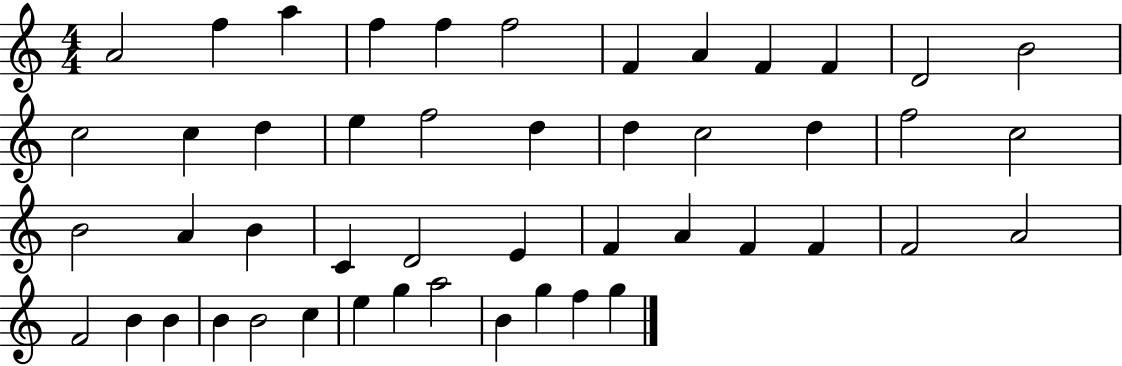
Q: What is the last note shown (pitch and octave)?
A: G5